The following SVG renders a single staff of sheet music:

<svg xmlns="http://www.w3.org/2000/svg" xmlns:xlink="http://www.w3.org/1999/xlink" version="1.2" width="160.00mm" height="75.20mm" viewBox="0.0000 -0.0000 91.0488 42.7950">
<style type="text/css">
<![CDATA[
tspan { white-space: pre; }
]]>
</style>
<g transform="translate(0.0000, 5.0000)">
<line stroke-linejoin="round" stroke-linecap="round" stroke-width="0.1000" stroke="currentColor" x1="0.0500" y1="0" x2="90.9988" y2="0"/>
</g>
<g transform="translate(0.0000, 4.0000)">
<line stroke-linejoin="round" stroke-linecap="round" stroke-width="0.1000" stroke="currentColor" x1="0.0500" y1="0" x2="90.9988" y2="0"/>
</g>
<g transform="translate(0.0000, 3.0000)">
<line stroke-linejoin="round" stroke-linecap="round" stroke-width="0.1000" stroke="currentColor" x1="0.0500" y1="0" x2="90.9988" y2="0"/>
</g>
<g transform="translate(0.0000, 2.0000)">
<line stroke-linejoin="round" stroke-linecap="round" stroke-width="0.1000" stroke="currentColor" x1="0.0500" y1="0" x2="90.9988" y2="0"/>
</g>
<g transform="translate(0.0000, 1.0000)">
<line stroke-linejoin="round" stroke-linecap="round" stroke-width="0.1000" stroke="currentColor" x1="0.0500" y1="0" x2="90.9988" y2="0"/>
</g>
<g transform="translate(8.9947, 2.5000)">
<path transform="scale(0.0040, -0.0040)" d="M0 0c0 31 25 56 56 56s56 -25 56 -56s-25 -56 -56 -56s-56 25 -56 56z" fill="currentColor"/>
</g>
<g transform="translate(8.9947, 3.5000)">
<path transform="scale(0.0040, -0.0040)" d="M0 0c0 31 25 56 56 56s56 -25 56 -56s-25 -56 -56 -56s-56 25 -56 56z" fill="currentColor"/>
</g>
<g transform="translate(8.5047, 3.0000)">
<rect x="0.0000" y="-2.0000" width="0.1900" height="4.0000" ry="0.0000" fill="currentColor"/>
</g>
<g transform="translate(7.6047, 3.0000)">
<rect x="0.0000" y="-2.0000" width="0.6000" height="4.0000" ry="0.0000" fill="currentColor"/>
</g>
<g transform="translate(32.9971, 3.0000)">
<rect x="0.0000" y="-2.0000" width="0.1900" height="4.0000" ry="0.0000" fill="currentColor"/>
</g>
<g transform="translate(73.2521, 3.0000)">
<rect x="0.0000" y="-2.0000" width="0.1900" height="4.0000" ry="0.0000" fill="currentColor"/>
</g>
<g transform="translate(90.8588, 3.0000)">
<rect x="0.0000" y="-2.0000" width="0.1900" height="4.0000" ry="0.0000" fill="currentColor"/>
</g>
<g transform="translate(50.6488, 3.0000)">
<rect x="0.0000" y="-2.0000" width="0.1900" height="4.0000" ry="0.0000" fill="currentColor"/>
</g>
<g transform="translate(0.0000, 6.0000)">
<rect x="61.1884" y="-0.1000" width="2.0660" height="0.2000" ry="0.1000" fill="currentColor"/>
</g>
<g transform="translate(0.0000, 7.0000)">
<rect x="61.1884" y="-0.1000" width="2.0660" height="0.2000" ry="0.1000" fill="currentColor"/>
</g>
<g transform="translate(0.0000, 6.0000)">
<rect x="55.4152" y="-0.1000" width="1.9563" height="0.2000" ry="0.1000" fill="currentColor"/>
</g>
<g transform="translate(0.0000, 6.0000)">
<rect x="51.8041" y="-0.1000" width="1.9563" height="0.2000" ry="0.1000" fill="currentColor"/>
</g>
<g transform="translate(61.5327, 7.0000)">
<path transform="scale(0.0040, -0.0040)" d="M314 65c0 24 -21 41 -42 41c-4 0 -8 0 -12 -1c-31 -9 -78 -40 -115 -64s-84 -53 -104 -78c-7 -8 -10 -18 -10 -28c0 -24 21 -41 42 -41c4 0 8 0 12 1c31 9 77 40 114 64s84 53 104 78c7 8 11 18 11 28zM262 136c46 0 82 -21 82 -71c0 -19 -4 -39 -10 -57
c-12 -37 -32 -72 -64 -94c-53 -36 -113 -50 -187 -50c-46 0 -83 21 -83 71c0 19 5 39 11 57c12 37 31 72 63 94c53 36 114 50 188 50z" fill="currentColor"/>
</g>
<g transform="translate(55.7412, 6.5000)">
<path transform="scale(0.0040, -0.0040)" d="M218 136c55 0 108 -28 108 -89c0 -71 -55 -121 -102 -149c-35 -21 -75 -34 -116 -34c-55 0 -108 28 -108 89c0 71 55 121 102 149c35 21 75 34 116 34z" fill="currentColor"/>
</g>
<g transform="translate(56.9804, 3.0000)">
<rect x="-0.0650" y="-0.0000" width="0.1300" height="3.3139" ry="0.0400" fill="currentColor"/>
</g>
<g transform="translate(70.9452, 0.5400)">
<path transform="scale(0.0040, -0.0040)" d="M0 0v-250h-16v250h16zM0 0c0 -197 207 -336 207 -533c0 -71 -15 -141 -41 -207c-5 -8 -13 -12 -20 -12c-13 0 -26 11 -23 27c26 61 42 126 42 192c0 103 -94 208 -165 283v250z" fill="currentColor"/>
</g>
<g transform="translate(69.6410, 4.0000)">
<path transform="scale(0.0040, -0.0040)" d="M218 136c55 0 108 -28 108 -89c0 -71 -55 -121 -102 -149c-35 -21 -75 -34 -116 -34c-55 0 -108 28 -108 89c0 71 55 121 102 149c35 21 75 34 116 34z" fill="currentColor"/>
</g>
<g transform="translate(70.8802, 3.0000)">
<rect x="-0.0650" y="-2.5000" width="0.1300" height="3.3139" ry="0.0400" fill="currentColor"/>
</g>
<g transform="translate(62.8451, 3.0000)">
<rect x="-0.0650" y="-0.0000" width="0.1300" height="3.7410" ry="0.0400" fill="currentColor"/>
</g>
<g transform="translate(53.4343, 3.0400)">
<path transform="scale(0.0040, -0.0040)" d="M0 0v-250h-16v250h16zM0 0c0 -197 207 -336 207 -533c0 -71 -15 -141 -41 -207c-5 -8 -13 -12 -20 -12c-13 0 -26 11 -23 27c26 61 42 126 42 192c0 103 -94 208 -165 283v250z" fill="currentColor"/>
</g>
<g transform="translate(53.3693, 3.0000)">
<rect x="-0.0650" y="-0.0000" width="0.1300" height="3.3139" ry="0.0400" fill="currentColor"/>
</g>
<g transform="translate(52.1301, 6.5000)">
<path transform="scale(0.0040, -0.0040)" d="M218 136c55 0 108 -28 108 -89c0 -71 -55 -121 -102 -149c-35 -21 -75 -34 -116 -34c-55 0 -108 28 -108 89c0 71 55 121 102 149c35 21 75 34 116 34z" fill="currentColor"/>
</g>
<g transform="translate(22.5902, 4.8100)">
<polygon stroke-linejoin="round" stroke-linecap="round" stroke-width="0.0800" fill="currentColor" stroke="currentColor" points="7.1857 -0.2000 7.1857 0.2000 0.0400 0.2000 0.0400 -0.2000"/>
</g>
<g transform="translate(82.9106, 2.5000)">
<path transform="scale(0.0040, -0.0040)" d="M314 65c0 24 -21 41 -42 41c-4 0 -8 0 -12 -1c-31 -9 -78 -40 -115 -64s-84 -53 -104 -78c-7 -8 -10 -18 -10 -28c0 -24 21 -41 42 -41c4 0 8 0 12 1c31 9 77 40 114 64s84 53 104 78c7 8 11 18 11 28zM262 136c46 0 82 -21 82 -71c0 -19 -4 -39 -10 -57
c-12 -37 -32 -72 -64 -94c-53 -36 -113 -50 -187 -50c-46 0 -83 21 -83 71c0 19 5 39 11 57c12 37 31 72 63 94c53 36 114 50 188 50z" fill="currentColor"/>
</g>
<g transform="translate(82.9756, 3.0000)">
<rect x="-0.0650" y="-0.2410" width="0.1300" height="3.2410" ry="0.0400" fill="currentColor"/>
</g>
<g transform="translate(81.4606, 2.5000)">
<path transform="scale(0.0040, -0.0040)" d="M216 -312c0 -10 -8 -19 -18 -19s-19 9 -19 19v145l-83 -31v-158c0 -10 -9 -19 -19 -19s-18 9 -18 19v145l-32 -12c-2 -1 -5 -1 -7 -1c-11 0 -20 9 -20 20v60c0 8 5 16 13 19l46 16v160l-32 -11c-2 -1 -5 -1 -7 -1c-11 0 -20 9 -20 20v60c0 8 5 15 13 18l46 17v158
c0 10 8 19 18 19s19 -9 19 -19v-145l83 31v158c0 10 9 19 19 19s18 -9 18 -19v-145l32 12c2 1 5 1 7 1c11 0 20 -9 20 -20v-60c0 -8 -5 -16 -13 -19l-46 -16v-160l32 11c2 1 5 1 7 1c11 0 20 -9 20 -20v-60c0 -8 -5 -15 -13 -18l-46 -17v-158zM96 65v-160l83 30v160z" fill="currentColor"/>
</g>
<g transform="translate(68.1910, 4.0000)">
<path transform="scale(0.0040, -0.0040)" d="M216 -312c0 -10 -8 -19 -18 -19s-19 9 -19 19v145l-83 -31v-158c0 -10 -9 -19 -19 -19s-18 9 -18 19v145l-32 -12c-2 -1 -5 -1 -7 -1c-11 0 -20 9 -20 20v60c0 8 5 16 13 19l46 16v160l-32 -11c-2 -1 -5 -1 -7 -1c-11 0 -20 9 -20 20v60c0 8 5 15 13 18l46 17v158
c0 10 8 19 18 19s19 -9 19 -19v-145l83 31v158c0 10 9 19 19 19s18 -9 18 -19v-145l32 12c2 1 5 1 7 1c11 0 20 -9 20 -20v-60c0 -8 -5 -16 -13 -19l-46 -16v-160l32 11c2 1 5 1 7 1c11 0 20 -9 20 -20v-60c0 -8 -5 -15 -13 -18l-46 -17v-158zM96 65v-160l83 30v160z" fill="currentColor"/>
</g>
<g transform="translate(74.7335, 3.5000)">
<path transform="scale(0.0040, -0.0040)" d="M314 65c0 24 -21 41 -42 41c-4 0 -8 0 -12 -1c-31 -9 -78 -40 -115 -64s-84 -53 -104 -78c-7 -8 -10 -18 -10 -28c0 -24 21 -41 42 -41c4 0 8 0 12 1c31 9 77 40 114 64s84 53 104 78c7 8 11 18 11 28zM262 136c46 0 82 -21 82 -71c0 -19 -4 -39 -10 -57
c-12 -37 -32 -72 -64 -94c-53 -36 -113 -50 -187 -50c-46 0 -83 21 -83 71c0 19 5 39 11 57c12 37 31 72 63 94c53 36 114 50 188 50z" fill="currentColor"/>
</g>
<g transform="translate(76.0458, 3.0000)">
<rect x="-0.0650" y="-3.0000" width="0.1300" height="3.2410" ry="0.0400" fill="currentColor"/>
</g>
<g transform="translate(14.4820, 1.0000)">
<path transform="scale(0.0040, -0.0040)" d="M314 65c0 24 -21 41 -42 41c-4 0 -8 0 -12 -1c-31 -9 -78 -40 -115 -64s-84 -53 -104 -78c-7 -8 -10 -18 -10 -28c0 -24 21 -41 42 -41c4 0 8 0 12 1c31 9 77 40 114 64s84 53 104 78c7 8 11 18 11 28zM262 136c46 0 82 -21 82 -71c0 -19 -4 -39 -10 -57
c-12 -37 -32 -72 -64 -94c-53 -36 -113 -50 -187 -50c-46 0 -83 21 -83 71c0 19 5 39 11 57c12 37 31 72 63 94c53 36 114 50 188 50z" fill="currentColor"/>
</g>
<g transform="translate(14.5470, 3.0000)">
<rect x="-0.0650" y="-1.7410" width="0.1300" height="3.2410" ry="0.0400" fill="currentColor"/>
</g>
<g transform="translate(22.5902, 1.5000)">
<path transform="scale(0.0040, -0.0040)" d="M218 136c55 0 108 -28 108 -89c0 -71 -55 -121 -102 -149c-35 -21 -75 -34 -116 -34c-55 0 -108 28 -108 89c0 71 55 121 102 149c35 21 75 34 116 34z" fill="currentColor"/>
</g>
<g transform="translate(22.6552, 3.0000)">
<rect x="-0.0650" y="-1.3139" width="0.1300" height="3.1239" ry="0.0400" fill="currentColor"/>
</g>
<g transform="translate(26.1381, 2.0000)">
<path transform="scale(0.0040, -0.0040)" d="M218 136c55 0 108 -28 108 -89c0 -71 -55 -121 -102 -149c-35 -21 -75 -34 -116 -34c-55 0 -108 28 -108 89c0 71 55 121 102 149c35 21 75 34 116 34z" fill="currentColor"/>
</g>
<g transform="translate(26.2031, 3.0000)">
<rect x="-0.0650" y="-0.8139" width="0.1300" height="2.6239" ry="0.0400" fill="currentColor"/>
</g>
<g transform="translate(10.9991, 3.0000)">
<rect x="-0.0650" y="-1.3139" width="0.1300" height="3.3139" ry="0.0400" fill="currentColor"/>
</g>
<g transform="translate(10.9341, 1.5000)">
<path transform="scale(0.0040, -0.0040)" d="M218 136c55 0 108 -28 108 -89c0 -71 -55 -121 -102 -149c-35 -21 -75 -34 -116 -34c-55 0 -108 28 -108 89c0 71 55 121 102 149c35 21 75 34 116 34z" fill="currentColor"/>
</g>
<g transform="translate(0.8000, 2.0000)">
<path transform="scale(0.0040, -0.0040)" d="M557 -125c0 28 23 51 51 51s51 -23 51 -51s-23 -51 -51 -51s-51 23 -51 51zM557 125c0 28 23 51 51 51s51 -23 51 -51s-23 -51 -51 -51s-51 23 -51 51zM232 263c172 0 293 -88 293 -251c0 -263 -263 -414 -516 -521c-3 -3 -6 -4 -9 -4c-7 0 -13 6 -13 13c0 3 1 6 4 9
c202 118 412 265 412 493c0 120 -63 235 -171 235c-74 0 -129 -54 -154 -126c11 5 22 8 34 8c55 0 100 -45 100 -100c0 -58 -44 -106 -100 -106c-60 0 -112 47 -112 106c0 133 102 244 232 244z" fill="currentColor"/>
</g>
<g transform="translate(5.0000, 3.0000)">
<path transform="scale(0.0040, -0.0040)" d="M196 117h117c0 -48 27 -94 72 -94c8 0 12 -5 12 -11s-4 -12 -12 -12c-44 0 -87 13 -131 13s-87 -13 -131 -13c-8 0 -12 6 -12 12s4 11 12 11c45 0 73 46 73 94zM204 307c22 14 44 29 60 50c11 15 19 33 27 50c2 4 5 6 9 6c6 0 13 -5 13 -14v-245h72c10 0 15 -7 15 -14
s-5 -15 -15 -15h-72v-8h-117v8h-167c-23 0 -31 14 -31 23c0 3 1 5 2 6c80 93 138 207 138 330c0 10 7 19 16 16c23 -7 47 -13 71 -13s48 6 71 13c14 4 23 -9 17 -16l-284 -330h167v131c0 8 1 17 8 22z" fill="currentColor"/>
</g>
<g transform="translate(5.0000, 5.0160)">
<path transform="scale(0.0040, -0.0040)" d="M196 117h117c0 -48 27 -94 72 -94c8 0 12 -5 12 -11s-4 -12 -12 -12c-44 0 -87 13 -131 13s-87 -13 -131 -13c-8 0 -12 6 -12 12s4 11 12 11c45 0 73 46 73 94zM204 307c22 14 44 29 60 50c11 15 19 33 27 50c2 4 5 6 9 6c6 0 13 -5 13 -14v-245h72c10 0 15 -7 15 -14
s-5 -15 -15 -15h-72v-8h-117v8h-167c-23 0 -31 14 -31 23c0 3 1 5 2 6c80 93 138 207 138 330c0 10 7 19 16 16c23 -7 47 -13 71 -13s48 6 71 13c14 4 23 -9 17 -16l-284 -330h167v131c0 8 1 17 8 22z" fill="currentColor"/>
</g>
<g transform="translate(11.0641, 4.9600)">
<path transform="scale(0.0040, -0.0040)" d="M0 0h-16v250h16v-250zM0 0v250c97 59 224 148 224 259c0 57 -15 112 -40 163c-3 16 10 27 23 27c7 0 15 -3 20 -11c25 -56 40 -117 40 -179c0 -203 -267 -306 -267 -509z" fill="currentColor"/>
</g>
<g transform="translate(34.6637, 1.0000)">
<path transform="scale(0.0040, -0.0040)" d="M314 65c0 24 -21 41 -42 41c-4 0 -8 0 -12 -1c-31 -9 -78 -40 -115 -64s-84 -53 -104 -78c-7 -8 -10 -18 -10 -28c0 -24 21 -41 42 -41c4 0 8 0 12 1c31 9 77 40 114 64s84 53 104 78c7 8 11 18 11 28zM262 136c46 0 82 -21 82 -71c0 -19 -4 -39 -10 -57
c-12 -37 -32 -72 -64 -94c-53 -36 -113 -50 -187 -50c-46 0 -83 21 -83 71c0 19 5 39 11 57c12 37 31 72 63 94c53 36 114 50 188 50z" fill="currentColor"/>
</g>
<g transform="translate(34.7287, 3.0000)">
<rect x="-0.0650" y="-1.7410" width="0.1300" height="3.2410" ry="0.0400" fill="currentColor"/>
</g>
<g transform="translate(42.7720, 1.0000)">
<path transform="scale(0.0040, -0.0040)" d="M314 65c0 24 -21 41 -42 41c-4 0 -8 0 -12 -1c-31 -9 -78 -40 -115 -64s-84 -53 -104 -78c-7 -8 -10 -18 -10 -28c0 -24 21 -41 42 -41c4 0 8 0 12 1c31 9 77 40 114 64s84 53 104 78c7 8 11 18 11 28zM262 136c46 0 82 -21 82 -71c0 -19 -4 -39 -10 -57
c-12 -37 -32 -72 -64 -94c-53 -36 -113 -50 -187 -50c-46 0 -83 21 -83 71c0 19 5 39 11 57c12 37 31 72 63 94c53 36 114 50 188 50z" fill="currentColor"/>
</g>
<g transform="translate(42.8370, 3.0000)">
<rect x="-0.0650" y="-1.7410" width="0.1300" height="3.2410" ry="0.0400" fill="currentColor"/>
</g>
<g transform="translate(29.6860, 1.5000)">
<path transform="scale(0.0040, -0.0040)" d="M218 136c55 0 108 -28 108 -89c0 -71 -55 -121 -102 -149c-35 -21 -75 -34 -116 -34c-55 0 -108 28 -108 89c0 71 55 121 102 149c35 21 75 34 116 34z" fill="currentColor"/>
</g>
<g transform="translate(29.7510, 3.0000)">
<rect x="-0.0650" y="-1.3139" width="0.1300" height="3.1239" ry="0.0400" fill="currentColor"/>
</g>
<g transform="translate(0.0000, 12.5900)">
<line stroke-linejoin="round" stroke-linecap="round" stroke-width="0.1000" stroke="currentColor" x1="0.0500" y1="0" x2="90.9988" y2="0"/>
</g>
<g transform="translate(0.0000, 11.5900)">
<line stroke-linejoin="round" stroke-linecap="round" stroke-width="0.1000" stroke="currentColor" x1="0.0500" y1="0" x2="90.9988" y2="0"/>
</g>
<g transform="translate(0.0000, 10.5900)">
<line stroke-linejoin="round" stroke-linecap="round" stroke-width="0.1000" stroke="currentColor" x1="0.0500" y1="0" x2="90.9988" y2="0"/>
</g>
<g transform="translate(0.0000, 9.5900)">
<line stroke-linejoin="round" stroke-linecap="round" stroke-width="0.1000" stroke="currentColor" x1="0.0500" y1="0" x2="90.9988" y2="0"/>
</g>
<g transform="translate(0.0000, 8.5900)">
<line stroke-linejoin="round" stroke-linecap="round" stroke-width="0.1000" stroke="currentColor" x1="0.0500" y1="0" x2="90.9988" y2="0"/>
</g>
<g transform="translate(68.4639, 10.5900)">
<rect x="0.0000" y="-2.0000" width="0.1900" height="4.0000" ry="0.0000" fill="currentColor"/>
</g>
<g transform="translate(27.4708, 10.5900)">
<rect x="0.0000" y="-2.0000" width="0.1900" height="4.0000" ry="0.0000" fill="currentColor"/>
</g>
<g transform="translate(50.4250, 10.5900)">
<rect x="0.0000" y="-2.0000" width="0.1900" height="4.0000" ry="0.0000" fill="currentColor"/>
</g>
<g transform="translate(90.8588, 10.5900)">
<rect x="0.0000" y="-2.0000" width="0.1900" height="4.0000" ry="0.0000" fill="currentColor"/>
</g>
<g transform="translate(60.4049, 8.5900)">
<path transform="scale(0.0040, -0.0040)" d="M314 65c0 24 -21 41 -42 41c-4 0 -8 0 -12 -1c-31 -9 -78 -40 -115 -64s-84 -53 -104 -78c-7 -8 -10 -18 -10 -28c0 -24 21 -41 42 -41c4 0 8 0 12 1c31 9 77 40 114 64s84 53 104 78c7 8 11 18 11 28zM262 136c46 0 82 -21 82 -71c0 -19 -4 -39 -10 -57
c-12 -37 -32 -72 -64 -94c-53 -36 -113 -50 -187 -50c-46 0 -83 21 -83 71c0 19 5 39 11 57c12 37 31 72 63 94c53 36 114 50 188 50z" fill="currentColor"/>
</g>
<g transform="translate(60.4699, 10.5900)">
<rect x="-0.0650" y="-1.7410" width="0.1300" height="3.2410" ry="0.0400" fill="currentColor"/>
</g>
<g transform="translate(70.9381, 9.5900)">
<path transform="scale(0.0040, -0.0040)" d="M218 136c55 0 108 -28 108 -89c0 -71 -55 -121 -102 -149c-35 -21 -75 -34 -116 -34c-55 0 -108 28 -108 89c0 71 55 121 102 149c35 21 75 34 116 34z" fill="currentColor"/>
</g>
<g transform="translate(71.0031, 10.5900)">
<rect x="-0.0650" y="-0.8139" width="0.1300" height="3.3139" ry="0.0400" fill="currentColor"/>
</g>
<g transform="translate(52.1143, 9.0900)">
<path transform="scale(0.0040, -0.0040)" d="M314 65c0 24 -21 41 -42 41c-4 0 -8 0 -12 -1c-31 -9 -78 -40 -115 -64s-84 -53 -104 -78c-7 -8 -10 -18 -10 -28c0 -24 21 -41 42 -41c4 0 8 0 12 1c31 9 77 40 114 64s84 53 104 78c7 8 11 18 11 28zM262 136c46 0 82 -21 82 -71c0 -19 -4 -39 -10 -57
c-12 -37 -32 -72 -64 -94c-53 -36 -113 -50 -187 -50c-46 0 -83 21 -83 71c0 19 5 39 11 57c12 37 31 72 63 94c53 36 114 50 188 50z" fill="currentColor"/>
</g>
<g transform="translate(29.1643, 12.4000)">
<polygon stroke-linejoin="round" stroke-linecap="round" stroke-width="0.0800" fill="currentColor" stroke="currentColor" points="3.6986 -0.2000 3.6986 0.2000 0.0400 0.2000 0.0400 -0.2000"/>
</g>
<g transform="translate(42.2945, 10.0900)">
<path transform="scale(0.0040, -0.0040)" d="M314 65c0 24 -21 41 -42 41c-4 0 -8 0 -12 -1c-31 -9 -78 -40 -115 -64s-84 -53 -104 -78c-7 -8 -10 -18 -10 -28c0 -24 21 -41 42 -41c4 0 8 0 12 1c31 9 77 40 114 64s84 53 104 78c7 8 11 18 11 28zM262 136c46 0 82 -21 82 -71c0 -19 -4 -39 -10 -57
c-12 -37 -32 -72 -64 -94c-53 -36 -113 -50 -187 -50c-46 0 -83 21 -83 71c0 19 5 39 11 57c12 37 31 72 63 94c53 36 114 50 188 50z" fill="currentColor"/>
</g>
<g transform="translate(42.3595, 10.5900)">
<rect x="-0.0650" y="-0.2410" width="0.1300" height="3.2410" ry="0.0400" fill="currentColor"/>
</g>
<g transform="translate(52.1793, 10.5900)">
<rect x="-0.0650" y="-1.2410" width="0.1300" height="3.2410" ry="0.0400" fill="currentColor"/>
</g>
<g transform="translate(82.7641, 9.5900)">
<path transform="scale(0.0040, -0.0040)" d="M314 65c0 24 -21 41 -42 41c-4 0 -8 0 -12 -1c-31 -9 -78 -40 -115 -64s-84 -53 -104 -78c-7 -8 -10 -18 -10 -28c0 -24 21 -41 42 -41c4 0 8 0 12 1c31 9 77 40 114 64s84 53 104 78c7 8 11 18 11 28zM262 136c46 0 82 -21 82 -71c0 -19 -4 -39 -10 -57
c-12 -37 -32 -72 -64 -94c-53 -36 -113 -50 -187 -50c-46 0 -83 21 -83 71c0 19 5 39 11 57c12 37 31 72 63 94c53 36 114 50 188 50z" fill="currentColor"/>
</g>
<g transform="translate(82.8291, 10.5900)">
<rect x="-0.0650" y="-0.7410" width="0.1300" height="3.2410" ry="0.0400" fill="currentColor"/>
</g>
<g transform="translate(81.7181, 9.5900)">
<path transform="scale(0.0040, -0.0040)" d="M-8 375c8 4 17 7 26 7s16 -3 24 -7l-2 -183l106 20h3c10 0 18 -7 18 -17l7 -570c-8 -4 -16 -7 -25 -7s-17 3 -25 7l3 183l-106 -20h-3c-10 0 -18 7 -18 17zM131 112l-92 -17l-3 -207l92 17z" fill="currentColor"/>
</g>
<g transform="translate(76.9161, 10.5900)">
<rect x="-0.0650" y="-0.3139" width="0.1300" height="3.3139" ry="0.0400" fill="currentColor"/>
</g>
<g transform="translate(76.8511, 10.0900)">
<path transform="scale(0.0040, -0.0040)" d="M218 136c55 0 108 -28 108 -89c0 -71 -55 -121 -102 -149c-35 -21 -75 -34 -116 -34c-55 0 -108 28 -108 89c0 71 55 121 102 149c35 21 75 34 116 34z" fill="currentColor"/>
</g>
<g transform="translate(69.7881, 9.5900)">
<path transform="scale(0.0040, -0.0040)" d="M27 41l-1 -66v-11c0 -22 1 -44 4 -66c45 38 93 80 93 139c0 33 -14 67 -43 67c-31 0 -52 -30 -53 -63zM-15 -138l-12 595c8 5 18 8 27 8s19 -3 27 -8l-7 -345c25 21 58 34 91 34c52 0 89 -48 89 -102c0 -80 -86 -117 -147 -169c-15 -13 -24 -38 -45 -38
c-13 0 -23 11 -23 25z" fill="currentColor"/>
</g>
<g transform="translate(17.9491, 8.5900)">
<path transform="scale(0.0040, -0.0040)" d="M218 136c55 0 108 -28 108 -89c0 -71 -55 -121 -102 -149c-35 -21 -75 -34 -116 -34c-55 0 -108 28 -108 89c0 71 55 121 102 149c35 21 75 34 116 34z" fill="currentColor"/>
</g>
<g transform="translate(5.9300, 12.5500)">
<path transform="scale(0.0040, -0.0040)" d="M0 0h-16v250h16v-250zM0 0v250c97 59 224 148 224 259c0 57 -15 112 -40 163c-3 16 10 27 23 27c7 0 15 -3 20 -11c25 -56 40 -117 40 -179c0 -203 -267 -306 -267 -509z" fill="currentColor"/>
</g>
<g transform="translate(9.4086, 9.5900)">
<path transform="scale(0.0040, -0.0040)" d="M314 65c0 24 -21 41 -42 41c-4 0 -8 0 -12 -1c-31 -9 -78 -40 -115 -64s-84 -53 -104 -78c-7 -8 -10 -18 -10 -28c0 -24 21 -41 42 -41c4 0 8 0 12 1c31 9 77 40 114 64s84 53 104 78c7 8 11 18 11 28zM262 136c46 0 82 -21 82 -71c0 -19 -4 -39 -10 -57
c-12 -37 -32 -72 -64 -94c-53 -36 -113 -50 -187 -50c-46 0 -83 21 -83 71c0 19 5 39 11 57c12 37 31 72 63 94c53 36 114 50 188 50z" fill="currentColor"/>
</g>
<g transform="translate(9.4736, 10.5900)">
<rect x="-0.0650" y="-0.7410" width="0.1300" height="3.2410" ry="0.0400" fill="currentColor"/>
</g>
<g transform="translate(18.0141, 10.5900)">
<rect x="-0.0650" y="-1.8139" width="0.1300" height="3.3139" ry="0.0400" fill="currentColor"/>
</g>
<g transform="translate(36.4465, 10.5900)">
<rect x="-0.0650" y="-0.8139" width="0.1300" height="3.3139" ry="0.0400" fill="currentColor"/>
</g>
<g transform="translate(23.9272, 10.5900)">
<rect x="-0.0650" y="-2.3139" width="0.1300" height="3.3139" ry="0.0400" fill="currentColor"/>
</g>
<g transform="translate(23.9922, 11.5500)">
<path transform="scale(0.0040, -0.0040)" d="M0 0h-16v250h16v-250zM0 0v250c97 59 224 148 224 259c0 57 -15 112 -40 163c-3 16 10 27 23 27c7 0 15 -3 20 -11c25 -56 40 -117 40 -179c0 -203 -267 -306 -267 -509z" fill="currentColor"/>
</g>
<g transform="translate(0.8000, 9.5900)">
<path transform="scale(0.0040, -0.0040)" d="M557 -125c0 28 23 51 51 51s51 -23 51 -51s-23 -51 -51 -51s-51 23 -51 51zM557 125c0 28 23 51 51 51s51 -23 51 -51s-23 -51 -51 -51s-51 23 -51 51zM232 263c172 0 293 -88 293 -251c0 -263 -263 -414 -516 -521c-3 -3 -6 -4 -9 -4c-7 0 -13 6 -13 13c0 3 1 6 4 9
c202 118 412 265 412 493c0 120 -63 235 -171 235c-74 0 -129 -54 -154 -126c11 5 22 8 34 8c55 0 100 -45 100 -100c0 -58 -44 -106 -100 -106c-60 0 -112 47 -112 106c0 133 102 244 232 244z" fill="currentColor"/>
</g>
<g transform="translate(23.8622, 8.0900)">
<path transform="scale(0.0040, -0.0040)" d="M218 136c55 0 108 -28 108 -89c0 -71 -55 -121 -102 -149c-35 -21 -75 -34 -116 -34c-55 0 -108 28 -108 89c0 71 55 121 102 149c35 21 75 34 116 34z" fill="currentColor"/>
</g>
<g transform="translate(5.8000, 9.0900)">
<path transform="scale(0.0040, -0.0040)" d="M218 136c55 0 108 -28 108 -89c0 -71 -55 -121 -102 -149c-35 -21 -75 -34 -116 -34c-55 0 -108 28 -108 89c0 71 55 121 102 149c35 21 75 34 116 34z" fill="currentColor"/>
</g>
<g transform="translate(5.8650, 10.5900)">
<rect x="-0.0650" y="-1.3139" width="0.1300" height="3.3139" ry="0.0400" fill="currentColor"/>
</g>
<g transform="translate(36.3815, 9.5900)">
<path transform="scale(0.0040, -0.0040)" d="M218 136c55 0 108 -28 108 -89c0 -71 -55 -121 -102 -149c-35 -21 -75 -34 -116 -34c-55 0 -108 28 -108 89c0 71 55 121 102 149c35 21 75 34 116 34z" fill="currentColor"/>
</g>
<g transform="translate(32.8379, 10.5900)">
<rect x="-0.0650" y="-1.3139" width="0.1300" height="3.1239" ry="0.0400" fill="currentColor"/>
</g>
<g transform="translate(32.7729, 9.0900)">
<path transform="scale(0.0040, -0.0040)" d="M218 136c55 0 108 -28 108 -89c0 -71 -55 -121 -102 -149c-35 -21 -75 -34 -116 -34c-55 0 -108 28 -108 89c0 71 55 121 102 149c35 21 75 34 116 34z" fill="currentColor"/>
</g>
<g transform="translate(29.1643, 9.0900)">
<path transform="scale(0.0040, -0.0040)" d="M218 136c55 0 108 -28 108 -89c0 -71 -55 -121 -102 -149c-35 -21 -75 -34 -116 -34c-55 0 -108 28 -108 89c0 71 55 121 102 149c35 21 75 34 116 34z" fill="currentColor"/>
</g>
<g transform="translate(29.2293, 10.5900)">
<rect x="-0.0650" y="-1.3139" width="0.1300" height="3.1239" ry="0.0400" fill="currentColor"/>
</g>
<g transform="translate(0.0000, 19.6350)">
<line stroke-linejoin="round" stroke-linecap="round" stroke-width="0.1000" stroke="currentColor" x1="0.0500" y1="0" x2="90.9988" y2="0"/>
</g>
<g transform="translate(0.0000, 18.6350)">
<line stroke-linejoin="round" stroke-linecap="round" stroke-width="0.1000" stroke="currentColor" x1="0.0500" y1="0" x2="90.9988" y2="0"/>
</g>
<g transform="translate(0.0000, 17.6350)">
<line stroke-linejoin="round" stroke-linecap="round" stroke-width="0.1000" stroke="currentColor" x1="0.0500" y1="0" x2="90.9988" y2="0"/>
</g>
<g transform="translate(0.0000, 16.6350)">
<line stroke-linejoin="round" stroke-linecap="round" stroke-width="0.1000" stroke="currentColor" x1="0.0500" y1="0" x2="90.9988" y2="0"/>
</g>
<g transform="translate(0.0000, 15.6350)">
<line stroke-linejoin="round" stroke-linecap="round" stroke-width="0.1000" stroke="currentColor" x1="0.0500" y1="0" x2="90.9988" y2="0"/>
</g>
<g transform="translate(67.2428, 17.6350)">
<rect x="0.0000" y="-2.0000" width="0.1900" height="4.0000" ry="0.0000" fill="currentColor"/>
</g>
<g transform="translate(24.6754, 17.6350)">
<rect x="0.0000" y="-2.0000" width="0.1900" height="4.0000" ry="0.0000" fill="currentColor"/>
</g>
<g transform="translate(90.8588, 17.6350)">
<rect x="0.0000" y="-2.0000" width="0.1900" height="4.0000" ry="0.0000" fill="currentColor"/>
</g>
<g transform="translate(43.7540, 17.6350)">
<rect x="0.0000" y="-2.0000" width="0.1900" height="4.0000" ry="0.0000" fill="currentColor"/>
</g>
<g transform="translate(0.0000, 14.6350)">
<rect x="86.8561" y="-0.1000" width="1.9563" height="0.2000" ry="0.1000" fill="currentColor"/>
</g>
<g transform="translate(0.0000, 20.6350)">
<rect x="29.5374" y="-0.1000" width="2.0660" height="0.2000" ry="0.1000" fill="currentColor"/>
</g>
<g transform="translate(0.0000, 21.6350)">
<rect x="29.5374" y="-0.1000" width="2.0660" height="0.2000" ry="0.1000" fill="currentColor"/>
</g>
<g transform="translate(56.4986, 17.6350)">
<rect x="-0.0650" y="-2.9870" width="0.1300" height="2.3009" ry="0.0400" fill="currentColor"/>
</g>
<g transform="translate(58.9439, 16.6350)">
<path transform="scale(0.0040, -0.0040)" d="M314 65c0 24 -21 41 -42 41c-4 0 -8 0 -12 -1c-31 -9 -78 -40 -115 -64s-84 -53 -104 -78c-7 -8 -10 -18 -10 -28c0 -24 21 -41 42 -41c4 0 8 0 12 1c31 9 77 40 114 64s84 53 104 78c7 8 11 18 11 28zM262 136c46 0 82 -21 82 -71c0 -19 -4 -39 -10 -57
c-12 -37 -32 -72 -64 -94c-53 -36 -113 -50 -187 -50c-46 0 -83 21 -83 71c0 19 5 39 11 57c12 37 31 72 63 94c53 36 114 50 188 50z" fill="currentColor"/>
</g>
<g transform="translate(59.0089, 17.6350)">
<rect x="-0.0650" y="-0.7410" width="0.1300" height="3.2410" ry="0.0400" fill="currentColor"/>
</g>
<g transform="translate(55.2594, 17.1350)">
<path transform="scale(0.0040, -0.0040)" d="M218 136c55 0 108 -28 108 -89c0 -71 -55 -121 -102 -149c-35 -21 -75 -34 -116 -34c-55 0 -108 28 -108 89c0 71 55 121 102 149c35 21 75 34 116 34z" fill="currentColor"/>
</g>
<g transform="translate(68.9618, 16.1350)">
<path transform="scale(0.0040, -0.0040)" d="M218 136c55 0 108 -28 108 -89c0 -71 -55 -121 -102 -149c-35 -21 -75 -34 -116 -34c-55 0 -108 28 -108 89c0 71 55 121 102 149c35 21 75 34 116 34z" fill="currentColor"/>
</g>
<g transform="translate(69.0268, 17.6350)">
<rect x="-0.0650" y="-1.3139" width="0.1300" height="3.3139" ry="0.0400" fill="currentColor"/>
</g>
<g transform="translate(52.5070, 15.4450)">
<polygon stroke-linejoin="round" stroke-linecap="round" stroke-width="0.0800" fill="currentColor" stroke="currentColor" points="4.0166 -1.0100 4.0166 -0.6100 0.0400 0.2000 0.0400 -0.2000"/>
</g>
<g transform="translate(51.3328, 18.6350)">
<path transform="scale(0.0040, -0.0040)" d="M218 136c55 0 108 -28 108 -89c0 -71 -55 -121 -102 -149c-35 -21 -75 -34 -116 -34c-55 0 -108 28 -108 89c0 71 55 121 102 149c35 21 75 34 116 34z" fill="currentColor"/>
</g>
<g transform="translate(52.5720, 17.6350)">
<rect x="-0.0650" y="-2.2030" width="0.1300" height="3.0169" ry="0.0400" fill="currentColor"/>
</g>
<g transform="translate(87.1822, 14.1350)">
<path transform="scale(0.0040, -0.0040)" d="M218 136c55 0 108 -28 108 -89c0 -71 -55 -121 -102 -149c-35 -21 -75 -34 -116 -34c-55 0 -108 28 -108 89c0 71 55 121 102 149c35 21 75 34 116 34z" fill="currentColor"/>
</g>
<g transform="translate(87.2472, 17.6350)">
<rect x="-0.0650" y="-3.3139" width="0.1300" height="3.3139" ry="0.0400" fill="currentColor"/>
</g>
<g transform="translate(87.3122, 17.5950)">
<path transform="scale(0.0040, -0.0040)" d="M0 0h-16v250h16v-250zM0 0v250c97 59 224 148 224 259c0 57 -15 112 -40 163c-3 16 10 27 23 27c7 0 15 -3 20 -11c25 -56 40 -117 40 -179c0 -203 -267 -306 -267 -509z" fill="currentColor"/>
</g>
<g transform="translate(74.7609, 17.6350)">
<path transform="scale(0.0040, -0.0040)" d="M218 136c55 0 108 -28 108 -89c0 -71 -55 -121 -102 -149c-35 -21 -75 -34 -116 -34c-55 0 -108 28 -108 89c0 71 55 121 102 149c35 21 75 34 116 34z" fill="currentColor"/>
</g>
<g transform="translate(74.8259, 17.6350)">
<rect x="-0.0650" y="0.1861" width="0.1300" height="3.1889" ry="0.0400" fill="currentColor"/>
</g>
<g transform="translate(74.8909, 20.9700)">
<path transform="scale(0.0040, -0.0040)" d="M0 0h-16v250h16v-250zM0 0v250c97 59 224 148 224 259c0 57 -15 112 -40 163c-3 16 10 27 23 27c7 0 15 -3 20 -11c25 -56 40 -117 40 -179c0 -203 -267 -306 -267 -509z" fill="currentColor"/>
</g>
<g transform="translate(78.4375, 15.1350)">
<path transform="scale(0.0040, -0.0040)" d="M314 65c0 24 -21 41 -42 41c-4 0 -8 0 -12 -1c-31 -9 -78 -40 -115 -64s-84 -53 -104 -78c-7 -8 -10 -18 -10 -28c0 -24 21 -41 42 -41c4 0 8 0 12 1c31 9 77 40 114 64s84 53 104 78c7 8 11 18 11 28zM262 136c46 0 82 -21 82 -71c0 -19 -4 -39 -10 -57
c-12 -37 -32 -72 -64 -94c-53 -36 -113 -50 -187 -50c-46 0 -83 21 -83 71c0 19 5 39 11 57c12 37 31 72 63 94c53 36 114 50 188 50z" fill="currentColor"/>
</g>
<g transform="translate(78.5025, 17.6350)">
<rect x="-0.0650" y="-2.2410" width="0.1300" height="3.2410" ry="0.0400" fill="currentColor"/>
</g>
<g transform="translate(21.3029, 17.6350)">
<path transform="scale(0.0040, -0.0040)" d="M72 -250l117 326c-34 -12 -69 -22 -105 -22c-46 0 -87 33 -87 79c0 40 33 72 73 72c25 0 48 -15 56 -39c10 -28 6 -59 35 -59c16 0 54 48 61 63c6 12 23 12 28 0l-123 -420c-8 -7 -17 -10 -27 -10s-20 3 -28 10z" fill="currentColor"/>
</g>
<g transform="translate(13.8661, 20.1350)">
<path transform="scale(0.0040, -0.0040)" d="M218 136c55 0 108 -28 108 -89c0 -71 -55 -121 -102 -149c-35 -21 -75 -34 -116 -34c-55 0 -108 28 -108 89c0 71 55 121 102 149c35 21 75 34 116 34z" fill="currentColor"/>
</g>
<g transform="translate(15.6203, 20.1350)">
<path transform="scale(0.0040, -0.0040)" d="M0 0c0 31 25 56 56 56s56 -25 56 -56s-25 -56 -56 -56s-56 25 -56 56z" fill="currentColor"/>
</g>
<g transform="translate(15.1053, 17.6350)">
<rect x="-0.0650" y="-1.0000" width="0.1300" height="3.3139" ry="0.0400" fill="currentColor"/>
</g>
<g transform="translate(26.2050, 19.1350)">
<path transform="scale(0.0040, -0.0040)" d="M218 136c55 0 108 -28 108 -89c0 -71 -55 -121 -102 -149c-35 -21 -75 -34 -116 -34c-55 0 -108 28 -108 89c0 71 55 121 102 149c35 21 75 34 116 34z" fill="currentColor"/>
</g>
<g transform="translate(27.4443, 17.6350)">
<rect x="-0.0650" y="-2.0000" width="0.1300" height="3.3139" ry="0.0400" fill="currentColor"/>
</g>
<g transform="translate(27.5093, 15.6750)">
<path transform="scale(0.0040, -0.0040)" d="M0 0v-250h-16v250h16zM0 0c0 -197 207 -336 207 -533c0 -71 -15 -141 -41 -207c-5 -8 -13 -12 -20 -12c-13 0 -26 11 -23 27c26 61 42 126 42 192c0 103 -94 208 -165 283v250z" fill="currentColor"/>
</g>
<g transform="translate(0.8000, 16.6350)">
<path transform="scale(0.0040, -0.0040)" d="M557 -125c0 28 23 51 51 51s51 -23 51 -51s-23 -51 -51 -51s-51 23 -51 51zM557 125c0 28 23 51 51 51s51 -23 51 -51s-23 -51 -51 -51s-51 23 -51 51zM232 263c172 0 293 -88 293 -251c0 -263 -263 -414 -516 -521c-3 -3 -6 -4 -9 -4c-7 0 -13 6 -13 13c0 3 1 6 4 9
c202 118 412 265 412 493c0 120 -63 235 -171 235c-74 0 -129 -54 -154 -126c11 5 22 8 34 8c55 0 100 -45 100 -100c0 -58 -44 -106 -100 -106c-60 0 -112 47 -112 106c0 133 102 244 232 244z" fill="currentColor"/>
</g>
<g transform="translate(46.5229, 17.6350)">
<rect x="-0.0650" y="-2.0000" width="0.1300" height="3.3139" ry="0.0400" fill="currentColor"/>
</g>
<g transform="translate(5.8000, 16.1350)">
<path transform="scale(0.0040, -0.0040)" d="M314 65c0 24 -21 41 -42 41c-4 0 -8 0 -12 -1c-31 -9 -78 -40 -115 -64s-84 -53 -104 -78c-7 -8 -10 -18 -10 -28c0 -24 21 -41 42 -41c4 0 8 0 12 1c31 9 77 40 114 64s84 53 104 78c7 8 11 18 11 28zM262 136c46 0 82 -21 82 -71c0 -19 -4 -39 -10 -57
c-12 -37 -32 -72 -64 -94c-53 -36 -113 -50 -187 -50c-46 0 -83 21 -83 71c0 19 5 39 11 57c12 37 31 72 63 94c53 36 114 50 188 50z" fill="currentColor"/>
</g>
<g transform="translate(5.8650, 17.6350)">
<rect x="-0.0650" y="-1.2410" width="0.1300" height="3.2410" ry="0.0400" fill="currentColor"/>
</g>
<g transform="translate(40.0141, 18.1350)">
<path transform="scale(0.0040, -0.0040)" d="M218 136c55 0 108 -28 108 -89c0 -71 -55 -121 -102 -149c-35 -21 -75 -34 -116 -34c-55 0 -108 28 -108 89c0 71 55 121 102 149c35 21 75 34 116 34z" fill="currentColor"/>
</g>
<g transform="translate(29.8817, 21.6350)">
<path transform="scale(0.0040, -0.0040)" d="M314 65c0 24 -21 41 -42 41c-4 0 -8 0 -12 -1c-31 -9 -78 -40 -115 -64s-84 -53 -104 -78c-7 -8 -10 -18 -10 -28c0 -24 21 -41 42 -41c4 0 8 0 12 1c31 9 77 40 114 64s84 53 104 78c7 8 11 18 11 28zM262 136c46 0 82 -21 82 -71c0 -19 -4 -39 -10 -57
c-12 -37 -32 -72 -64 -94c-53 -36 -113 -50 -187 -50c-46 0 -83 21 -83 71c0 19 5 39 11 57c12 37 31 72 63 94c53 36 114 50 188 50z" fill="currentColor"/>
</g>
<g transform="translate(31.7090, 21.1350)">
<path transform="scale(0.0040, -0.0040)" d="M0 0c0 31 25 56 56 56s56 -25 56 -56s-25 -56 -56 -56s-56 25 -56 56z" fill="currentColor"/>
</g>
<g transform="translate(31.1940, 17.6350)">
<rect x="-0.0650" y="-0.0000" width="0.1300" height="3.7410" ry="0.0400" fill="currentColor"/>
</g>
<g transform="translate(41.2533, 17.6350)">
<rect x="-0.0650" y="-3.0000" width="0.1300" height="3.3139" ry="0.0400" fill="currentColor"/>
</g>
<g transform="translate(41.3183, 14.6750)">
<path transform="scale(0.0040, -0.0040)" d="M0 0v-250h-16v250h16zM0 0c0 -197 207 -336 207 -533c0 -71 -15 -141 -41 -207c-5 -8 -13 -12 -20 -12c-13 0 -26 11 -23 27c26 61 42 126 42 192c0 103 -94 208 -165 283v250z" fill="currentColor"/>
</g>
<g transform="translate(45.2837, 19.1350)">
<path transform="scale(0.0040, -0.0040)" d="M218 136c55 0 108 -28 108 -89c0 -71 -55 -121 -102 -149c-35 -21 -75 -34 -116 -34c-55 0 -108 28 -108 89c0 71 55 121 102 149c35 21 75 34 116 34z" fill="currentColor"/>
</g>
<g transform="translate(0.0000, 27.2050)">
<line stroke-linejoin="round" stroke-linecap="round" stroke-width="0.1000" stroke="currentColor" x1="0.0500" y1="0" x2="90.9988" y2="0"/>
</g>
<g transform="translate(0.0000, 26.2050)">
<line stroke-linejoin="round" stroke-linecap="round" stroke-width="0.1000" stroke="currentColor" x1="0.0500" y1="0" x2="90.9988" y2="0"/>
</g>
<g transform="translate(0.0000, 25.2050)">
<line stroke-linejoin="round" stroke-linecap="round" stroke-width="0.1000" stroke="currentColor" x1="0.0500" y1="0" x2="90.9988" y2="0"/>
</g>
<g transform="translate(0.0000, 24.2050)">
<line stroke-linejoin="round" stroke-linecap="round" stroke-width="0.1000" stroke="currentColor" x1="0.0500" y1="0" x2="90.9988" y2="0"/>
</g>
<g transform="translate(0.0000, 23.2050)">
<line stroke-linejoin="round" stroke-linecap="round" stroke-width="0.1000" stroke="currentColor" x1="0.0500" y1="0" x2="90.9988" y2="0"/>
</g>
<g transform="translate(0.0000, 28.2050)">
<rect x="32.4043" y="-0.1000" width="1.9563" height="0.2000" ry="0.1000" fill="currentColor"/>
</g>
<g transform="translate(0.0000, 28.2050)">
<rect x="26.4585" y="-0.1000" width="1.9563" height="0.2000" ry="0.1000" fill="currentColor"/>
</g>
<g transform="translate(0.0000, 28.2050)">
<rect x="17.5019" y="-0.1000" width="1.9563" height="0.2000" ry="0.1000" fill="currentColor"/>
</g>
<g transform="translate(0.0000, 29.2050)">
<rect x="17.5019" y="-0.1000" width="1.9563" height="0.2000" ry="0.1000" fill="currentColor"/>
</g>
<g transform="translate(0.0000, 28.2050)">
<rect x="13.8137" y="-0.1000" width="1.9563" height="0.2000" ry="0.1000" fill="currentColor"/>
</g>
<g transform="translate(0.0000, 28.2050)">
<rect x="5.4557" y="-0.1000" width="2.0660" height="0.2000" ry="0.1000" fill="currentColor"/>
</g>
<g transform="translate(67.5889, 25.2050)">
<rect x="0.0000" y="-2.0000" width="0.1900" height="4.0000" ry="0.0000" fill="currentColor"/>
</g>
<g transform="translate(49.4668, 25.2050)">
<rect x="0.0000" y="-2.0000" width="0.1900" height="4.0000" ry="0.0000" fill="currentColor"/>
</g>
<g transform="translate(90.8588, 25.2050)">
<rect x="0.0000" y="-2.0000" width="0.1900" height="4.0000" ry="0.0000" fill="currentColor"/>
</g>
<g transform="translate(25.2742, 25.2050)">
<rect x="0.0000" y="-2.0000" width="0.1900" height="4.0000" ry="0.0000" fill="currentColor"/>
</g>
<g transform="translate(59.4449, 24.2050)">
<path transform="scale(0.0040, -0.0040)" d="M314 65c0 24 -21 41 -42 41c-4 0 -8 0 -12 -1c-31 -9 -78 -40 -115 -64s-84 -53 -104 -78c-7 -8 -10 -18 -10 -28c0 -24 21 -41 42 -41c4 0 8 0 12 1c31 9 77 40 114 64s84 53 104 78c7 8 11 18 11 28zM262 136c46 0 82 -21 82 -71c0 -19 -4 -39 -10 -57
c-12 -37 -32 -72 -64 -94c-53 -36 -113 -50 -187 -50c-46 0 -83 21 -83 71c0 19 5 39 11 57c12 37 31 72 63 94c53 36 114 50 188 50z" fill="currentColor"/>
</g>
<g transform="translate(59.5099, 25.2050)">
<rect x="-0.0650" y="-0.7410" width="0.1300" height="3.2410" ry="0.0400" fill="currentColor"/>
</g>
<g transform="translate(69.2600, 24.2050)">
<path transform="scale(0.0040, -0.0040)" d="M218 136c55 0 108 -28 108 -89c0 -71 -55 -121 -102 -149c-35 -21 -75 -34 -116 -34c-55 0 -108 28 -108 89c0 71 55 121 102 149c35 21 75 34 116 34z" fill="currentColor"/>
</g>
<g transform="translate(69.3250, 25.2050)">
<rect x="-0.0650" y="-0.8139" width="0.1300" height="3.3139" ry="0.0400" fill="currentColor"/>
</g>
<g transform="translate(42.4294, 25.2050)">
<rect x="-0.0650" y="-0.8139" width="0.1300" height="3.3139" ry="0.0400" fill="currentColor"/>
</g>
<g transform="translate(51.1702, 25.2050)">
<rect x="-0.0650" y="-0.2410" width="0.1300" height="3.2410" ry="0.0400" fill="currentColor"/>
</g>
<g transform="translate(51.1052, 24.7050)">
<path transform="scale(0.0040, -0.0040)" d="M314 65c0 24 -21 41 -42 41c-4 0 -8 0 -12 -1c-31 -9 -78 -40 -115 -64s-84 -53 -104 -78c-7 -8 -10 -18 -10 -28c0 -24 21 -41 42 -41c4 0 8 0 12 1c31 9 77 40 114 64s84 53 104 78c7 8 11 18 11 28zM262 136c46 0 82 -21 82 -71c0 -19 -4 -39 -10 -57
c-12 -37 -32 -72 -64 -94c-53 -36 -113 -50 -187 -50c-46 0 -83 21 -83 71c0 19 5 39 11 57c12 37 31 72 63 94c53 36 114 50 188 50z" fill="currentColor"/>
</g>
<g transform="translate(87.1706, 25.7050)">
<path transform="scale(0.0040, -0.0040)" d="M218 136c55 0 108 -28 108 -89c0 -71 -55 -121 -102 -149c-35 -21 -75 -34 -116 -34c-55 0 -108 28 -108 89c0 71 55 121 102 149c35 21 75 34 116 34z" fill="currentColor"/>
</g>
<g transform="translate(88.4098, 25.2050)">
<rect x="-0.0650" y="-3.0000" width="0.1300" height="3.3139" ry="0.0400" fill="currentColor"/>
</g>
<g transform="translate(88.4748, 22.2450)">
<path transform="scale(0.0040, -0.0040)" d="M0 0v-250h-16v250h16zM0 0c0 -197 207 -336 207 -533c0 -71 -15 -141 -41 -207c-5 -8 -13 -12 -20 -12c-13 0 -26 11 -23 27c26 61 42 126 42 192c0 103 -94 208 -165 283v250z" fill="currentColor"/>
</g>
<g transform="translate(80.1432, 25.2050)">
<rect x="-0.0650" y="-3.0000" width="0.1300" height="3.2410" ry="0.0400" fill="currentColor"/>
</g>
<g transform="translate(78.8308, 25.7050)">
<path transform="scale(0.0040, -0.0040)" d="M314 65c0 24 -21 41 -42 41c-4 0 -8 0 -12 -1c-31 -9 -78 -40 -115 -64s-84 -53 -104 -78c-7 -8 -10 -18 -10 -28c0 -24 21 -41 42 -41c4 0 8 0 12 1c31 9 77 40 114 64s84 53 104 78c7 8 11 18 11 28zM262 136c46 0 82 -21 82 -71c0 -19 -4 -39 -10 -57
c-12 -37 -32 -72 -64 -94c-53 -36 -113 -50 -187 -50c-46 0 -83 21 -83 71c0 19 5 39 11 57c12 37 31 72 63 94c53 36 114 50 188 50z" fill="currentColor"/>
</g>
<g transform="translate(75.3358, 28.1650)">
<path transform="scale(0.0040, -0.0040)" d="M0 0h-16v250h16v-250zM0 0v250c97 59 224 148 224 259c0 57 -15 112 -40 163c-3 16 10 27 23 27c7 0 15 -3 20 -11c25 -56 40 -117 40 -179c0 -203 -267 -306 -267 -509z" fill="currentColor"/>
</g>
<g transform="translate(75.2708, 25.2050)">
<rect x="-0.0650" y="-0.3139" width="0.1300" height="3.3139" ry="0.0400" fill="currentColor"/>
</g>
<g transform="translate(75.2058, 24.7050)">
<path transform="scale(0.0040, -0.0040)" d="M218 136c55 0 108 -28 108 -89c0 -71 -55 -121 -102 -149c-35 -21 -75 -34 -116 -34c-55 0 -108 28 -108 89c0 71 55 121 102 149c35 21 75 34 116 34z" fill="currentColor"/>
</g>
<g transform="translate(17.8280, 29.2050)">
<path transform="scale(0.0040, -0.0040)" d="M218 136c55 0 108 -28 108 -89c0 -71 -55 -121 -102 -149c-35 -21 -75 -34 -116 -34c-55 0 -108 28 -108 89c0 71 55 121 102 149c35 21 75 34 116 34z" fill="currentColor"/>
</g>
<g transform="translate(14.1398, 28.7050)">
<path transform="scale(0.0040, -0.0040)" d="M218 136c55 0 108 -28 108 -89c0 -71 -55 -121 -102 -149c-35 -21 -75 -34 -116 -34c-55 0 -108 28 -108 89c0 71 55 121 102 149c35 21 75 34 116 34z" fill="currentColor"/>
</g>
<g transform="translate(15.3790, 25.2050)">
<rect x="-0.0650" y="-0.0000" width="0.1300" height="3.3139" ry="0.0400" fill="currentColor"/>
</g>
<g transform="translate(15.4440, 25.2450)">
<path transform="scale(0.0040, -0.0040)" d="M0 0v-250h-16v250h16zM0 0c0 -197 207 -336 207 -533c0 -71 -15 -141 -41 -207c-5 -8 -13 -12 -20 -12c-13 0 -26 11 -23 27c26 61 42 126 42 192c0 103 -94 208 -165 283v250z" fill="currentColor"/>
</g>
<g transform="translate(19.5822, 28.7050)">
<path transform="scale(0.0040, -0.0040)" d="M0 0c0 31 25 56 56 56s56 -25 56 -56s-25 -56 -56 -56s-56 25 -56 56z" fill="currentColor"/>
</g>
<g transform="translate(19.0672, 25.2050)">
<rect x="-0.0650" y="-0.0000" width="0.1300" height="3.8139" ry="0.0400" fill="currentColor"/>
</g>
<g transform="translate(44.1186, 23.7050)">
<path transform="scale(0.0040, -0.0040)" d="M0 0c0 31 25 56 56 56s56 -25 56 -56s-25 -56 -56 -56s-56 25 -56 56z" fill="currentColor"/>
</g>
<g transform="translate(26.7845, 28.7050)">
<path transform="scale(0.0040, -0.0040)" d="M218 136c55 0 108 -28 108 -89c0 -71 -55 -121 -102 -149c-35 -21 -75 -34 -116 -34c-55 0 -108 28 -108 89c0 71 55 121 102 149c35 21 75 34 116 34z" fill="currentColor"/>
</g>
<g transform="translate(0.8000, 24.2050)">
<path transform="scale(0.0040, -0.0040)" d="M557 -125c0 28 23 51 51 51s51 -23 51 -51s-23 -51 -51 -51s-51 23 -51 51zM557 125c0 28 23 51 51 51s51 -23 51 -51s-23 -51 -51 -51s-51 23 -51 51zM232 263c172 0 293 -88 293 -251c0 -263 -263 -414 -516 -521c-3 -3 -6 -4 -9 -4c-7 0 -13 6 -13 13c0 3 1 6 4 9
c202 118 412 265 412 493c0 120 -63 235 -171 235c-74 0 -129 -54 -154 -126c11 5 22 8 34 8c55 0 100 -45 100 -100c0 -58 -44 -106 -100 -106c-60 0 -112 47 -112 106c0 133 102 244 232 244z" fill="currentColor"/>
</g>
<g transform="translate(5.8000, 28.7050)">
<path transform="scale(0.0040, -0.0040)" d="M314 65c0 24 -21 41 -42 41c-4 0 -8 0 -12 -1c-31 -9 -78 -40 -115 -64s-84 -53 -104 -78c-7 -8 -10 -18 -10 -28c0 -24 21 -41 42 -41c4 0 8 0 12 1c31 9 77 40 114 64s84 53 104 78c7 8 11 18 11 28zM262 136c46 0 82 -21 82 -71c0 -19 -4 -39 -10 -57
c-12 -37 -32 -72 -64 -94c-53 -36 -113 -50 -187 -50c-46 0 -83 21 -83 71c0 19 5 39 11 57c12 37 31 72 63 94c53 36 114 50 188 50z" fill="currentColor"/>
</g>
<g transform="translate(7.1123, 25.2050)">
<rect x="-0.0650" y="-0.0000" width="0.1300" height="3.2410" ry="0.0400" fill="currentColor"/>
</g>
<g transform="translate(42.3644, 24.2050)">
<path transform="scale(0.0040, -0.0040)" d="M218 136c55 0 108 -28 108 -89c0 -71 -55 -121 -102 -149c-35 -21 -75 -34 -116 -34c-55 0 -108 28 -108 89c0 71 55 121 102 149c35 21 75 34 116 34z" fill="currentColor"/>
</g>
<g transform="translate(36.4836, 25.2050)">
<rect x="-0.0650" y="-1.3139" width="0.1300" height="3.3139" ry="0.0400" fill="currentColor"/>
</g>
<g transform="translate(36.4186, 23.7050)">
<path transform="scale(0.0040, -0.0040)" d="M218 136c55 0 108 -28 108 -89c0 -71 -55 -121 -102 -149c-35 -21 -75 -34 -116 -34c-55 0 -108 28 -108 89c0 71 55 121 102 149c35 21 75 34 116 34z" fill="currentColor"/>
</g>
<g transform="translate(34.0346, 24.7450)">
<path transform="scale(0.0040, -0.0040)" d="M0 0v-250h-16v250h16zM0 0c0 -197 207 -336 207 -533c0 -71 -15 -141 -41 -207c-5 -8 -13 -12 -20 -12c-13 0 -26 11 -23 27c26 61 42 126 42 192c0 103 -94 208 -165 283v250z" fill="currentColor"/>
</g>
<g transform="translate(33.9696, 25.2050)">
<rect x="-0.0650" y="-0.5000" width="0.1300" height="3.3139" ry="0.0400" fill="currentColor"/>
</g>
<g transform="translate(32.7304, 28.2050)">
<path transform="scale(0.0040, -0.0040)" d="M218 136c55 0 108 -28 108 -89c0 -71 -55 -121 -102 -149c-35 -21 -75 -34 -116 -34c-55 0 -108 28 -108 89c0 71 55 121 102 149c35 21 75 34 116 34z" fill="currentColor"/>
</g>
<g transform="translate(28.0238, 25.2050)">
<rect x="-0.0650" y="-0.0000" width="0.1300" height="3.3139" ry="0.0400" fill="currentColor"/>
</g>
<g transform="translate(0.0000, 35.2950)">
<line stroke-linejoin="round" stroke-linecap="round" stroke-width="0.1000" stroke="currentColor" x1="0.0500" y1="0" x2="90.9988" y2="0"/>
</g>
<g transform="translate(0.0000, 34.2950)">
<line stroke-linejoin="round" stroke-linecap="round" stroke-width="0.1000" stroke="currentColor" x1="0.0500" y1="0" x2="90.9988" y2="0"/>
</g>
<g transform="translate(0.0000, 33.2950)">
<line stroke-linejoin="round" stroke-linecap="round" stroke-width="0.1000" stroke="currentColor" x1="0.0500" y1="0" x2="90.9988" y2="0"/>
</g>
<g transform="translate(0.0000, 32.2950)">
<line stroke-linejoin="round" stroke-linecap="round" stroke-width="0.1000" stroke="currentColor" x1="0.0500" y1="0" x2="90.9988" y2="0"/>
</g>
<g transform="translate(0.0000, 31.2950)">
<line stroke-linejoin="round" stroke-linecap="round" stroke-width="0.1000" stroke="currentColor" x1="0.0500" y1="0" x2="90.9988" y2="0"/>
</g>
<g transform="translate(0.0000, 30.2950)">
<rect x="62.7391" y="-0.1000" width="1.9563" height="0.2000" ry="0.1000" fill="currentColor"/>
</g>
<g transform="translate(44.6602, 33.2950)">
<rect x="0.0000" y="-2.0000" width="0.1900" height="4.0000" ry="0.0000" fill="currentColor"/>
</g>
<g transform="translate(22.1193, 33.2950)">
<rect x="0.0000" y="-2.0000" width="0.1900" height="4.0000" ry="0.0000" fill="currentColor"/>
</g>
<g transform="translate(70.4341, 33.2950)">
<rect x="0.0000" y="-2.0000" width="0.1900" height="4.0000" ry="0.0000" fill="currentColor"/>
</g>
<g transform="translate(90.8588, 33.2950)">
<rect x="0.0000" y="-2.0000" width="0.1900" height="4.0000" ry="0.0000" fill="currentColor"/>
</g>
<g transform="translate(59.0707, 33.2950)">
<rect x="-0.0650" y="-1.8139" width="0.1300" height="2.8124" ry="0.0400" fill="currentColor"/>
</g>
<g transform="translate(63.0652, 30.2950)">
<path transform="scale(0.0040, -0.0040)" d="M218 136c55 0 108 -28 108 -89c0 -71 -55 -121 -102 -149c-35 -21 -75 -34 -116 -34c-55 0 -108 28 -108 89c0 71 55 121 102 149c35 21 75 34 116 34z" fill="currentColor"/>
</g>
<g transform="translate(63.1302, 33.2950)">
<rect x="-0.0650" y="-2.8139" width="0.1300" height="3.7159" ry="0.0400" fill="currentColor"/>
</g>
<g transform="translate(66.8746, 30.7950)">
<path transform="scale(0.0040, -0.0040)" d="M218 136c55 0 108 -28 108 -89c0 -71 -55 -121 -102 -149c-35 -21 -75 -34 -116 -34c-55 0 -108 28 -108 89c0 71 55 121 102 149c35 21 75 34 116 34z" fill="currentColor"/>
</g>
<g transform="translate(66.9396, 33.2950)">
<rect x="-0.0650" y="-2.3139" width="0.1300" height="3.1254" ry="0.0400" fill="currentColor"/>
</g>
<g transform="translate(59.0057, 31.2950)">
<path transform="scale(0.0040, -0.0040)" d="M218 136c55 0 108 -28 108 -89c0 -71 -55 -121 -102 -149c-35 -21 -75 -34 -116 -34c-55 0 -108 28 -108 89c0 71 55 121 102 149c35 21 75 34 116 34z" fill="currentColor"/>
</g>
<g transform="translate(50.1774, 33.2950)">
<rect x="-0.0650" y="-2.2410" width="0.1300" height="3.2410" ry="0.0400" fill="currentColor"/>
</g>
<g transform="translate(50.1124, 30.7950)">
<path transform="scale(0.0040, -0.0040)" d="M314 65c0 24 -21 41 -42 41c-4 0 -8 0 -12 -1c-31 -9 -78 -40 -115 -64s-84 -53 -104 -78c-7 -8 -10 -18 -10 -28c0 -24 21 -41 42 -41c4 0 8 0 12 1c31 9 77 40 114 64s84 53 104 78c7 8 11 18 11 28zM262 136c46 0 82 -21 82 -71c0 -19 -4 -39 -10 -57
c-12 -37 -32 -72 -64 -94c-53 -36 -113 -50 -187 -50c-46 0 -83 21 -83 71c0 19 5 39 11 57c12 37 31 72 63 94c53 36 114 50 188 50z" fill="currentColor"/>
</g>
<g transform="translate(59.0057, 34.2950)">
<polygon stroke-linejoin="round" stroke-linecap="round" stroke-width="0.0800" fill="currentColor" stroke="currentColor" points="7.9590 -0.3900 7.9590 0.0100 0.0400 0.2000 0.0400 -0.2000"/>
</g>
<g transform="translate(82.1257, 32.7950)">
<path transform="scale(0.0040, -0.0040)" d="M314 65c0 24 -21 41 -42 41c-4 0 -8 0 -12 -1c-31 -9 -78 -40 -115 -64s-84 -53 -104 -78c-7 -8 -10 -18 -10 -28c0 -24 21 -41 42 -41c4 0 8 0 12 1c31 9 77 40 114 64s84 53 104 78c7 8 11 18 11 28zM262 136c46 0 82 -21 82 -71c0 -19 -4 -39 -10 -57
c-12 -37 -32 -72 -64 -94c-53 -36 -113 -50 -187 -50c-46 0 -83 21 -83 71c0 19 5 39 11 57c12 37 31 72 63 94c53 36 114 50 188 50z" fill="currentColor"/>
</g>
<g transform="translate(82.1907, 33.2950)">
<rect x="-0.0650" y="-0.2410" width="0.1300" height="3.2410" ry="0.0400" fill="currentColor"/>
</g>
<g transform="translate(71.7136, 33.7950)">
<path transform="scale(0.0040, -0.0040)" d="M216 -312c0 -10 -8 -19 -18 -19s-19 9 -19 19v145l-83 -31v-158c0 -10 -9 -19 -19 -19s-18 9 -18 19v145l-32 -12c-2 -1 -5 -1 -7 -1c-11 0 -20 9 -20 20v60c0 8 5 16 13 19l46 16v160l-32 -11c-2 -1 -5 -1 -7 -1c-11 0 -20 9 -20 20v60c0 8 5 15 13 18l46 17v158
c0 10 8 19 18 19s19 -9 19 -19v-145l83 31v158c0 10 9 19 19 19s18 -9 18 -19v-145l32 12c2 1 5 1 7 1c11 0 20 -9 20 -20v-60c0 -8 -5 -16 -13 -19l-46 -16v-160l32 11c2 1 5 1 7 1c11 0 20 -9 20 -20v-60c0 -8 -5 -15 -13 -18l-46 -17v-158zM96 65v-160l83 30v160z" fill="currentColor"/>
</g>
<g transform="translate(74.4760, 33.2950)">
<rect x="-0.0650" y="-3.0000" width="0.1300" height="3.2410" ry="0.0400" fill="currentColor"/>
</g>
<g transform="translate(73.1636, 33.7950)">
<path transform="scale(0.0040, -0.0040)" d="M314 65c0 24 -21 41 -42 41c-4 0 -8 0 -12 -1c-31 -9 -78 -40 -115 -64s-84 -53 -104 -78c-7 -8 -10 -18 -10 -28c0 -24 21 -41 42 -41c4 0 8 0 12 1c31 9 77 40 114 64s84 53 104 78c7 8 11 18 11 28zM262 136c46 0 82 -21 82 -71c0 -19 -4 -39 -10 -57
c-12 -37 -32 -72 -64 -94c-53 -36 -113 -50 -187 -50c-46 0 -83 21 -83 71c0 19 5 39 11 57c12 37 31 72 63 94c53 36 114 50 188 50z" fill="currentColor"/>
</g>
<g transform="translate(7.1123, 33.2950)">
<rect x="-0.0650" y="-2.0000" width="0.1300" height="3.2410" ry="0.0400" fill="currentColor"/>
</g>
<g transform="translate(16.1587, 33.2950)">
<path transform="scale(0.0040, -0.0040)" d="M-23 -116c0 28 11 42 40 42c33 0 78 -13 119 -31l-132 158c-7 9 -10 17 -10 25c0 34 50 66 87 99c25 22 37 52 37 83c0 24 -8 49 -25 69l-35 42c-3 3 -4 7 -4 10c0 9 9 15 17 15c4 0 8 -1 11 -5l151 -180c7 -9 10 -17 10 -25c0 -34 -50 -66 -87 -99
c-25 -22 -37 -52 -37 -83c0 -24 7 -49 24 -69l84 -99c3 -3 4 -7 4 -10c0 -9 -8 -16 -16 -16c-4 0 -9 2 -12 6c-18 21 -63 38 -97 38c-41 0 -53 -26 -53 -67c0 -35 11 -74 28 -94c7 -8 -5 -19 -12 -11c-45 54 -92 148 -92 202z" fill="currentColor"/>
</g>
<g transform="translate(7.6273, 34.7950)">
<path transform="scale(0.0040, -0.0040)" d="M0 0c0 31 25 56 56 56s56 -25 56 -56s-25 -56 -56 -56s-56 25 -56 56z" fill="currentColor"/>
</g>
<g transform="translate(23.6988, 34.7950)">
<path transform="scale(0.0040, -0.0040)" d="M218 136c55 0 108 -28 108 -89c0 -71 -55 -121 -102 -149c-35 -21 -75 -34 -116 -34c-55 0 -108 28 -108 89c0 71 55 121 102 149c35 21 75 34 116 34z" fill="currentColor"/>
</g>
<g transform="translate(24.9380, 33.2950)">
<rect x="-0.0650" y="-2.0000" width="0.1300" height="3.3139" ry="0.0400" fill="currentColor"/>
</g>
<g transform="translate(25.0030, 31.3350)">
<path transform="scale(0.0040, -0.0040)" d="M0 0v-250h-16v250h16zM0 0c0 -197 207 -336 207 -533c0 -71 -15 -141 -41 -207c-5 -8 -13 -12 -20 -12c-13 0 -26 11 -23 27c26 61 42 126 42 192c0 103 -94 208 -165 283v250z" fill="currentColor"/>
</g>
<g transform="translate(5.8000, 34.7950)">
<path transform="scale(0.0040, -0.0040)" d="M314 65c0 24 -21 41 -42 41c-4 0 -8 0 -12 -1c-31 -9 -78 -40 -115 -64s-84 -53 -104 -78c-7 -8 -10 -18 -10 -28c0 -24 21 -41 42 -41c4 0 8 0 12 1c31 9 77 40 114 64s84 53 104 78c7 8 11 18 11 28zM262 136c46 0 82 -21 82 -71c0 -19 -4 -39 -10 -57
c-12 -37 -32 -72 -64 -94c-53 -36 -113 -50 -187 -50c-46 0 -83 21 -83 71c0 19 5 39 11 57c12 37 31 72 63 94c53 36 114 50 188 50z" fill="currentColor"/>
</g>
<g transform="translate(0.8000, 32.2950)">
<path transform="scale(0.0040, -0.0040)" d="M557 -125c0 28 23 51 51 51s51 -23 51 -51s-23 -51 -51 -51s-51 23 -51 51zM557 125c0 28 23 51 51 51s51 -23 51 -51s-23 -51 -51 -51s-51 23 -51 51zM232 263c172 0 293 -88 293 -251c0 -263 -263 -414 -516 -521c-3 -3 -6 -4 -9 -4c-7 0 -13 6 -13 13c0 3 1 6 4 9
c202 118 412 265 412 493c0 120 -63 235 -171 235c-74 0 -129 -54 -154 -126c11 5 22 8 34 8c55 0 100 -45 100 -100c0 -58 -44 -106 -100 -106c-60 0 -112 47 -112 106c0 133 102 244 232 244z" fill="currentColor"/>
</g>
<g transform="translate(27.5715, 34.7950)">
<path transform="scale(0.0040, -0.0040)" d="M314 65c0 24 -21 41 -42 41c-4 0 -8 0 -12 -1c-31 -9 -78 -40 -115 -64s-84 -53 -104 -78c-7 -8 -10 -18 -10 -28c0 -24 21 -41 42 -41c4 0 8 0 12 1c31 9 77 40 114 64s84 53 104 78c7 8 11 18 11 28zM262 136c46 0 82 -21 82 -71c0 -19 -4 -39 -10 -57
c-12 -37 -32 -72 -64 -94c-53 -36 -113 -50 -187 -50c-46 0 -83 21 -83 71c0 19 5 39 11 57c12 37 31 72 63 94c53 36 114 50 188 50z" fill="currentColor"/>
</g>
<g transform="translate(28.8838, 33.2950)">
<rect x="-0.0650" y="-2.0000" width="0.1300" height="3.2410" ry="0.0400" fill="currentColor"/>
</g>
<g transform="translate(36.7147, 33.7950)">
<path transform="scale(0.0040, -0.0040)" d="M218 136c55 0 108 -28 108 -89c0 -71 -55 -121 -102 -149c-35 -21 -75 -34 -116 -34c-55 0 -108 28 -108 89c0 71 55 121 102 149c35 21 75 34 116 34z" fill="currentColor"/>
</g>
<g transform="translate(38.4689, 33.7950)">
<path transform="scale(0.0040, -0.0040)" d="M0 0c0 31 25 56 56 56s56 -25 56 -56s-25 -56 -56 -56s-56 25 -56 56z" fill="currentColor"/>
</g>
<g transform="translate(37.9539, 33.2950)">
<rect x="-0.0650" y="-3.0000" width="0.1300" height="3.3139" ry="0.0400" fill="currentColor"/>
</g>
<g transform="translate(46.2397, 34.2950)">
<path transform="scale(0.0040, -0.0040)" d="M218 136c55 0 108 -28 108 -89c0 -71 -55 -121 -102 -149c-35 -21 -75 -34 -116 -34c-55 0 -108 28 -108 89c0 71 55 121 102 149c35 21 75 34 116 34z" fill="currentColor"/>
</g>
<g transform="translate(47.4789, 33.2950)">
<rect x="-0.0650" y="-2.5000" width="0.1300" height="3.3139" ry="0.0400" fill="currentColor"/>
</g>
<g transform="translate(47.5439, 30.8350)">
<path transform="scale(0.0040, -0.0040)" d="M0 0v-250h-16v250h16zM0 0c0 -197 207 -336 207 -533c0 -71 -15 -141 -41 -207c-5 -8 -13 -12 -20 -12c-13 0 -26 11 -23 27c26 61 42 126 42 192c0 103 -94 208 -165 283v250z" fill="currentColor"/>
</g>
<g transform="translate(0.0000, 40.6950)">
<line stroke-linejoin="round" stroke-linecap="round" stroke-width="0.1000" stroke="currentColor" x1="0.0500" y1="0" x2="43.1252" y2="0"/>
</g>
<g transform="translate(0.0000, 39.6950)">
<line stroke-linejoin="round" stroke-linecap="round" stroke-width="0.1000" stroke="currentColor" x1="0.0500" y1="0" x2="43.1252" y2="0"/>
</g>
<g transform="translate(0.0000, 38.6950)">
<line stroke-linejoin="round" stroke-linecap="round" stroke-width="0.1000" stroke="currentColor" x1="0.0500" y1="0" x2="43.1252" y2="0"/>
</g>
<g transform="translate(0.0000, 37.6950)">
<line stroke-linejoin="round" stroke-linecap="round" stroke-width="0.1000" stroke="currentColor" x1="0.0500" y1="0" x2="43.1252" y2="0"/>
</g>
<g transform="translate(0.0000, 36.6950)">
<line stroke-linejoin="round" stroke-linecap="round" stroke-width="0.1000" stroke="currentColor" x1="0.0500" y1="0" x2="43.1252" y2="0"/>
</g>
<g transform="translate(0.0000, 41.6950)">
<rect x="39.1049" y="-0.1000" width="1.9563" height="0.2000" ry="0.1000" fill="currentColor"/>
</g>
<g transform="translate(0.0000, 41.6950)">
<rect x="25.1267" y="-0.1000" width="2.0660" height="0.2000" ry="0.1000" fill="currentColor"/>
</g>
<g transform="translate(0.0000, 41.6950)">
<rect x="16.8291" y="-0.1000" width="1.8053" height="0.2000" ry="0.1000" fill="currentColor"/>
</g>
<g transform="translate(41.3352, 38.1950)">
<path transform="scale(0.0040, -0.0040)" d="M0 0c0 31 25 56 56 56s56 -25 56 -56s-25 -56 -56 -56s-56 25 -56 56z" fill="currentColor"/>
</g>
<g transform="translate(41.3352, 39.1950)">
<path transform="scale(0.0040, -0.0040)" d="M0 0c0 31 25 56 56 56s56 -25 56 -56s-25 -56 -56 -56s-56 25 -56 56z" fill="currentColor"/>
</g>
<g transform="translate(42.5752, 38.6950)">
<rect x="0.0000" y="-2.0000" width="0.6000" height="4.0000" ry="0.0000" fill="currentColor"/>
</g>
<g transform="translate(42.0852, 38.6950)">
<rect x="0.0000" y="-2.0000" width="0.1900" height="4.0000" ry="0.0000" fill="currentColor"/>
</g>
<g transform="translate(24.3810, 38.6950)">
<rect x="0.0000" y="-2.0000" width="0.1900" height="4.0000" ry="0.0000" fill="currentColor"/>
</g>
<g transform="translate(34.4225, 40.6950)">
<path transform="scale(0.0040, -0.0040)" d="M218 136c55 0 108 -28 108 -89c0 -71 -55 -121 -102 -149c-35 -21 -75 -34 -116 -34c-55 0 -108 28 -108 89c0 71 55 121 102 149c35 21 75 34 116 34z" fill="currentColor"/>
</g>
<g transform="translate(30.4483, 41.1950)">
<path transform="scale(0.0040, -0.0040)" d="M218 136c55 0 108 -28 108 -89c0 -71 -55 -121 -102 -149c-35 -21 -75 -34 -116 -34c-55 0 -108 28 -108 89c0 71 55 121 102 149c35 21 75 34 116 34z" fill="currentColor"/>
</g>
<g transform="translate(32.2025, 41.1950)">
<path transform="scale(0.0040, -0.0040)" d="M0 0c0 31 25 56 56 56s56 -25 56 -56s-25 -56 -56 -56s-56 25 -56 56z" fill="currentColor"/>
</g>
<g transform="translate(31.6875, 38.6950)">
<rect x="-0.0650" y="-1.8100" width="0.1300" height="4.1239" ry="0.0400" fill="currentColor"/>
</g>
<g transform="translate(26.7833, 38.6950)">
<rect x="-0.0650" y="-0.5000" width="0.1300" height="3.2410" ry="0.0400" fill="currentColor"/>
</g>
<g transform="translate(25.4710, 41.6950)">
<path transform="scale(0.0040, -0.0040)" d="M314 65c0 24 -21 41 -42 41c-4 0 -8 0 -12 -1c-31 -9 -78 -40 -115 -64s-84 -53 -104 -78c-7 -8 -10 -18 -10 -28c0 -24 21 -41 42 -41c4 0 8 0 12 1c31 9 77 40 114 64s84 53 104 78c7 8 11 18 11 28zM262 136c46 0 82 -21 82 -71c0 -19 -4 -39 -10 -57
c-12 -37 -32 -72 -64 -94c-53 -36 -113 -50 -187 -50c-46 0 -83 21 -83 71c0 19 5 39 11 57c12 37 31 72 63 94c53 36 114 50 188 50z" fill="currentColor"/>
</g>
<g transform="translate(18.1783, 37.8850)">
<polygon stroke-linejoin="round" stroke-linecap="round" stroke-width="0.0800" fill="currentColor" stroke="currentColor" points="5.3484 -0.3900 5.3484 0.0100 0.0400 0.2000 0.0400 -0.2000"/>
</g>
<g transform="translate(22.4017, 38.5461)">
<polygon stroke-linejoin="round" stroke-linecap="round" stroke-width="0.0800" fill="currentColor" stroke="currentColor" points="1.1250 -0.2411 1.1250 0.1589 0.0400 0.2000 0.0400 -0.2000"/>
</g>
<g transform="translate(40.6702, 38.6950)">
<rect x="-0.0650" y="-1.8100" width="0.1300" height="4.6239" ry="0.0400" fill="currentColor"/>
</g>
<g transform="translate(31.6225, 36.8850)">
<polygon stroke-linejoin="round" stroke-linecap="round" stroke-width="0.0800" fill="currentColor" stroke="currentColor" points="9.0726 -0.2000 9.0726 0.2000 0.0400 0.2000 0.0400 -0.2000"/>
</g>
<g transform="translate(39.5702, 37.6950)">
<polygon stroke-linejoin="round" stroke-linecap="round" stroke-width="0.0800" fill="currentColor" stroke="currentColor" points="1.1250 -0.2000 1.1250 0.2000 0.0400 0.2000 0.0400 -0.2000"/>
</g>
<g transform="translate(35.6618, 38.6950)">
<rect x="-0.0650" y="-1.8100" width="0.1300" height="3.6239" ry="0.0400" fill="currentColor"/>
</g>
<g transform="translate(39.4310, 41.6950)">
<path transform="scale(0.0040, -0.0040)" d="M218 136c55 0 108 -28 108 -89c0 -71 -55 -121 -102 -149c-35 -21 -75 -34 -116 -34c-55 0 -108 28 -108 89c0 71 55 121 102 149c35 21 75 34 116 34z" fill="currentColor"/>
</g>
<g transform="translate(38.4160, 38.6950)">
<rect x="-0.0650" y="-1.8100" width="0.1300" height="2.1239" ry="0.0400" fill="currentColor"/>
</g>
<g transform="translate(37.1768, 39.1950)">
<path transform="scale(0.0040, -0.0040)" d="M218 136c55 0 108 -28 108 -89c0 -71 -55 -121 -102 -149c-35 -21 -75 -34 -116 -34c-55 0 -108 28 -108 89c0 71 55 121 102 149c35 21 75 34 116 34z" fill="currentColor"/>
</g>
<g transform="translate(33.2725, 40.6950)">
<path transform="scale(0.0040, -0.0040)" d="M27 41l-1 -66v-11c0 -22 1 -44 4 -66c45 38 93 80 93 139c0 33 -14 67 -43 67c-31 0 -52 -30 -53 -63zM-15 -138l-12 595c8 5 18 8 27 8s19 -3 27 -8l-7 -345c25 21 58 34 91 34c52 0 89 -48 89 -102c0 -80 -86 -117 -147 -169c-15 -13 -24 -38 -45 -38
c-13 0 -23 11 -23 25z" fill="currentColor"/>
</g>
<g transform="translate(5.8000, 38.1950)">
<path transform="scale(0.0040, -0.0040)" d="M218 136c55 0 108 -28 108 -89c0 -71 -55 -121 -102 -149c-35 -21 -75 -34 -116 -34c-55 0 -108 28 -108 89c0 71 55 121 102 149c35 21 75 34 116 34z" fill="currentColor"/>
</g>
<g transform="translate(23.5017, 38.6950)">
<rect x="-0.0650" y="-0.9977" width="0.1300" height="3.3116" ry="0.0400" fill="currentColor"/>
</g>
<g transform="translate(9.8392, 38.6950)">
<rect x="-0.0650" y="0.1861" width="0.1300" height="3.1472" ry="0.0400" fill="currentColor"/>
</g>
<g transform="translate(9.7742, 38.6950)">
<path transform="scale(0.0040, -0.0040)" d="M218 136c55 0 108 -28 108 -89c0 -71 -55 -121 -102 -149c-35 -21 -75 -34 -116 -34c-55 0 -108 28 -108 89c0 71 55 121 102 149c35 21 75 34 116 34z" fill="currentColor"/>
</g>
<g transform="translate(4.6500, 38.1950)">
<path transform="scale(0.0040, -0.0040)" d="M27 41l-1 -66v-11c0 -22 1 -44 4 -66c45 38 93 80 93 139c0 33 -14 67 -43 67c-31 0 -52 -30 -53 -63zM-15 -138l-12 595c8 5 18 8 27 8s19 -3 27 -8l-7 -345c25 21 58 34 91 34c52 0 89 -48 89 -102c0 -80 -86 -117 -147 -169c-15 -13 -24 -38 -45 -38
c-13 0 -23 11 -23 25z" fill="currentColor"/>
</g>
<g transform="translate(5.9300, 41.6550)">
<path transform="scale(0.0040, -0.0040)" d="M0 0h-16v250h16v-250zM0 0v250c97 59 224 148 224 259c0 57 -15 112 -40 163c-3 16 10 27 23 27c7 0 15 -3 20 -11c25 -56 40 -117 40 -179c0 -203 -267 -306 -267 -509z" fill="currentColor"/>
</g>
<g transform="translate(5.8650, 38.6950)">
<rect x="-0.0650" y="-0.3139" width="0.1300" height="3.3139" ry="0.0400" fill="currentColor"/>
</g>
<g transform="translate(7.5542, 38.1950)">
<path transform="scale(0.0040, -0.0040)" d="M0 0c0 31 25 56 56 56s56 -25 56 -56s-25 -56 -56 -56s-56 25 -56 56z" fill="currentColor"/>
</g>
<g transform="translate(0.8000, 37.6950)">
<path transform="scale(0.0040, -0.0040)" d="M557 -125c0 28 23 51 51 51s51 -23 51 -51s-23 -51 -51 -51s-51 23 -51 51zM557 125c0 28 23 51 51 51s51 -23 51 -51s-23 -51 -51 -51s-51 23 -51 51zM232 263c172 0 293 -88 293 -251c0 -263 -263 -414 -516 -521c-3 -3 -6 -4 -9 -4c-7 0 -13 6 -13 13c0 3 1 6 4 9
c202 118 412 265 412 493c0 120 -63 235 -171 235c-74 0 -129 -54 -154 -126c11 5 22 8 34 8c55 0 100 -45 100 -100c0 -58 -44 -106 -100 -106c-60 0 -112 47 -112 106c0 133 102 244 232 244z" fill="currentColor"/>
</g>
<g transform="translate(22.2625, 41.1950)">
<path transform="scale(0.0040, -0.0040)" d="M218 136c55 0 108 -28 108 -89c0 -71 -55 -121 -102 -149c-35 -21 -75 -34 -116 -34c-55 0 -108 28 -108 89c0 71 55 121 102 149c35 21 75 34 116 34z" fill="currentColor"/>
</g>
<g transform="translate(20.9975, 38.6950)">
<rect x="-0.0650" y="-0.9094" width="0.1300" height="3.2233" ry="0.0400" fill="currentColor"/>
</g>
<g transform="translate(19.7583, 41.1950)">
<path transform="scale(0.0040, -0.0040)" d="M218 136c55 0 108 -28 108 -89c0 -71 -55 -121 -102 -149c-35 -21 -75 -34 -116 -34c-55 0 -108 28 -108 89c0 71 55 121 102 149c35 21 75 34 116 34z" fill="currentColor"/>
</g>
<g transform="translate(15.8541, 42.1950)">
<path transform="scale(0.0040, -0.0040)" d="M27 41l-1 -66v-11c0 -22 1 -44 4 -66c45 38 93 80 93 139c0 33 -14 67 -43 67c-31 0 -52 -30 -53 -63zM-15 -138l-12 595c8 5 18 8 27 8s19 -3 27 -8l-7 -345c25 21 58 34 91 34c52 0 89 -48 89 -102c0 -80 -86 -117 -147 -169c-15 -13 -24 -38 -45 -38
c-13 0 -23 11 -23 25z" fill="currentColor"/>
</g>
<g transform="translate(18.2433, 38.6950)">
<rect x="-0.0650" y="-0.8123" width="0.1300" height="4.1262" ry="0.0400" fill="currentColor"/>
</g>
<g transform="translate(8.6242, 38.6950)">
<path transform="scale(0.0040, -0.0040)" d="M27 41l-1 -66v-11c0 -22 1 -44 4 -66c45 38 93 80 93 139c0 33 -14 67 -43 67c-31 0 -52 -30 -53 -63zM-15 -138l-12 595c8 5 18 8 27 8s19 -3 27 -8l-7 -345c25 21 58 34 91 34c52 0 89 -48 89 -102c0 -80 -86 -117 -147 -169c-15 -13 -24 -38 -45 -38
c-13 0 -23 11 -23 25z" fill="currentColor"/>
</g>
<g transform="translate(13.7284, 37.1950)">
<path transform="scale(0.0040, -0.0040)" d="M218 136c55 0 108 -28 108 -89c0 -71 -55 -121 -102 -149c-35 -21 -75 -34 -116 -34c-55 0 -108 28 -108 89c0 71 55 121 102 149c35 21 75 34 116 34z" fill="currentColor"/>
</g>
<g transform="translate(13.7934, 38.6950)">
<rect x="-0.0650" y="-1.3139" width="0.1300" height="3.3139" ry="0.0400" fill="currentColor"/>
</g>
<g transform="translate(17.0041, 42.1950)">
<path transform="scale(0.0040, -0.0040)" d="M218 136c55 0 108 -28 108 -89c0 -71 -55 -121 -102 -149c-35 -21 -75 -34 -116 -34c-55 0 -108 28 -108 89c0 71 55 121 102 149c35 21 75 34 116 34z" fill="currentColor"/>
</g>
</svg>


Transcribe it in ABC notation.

X:1
T:
M:4/4
L:1/8
K:C clef=bass
|: G, A,4 G, F, G, | A,4 A,4 | D,, D,,2 C,,4 ^B,, | C,4 ^E,4 |
G, F,4 A,2 B, | G, G, F,2 E,4 | G,4 A,4 | _F,2 E,2 =F,4 |
G,4 F,,3 z | A,, C,,6 C, | A,,2 B,, E, F,4 | G,2 D, B,4 D |
D,,4 D,, C,,3 | D,,2 E,, G,2 F,3 | E,4 F,4 | F,2 E, C,4 C, |
A,,6 z2 | A,, A,,4 C,3 | B,, B,4 A, C B, | ^C,4 E,4 |
_E,3/2 _D,2 G,2 _D,, F,, F,,/2 | E,,4 F,,3/2 _G,, C, E,,/2 :|